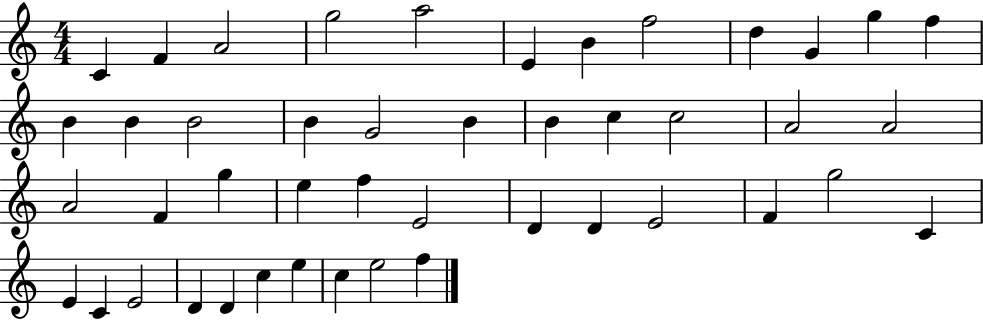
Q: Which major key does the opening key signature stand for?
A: C major